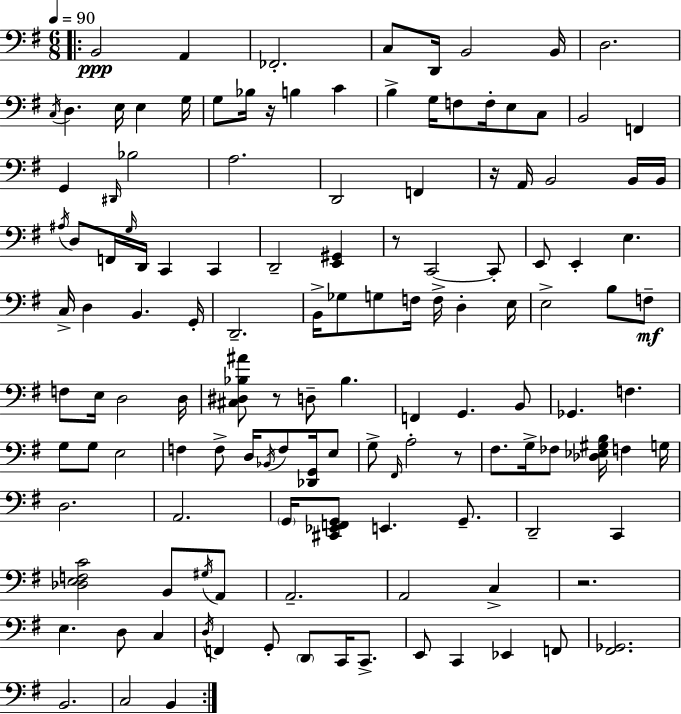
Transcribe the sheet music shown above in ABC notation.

X:1
T:
M:6/8
L:1/8
Q:1/4=90
K:G clef=bass
|: !ppp!B,,4 A,,2 | ._F,,6 | C, D,,/2 B,,4 B,,/2 | D,6 |
{/C,/2} D,3 E,/2 E,2 G,/2 | G, _B,/2 z/2 =B,2 C2 | !accent!B,2 G,/2 =F, .=F,/2 E, C, | B,,4 =F,,2 |
G,,2 {^D,,/2} _B,4 | A,6 | D,,4 =F,,2 | z/2 A,,/2 B,,4 B,,/2 B,,/2 |
{/^A,/2} D, =F,,/2 {G,/2} D,,/2 C,,2 C,,2 | !tenuto!D,,4 [E,,^G,,]2 | z C,,4- .C,, | E,, .E,,2 E,3 |
!accent!C,/2 D,2 B,,3 .G,,/2 | !tenuto!D,,6 | !accent!B,,/2 _G, =G, =F,/2 !accent!=F,/2 .D,2 E,/2 | !accent!E,4 B, !mf!!tenuto!=F, |
=F, E,/2 D,4 D,/2 | [^C,^D,_B,^A] z !tenuto!=D, _B,3 | =F,,2 G,,3 B,, | _G,,3 =F,3 |
G, G, E,4 | =F,2 !accent!=F, D,/2 {/_B,,/2} =F, [_D,,G,,]/2 E, | !accent!G, {F,,/2} .A,4 z | F,3/2 !accent!G,/2 _F, [_D,_E,^G,B,]/2 =F,2 =G,/2 |
D,6 | A,,6 | G,,/2 [^C,,_E,,=F,,G,,] =E,,3 !tenuto!G,,3/2 | !tenuto!D,,4 C,,2 |
[_D,E,=F,C]4 B,, {/^G,/2} A,, | !tenuto!A,,6 | A,,4 !accent!C,2 | z6 |
E,3 D, C,2 | {/D,/2} =F,,2 .G,, D,, C,,/2 !accent!C,,3/2 | E,, C,,2 _E,,2 =F,, | [F,,_G,,]6 |
B,,6 | C,4 B,,2 :|